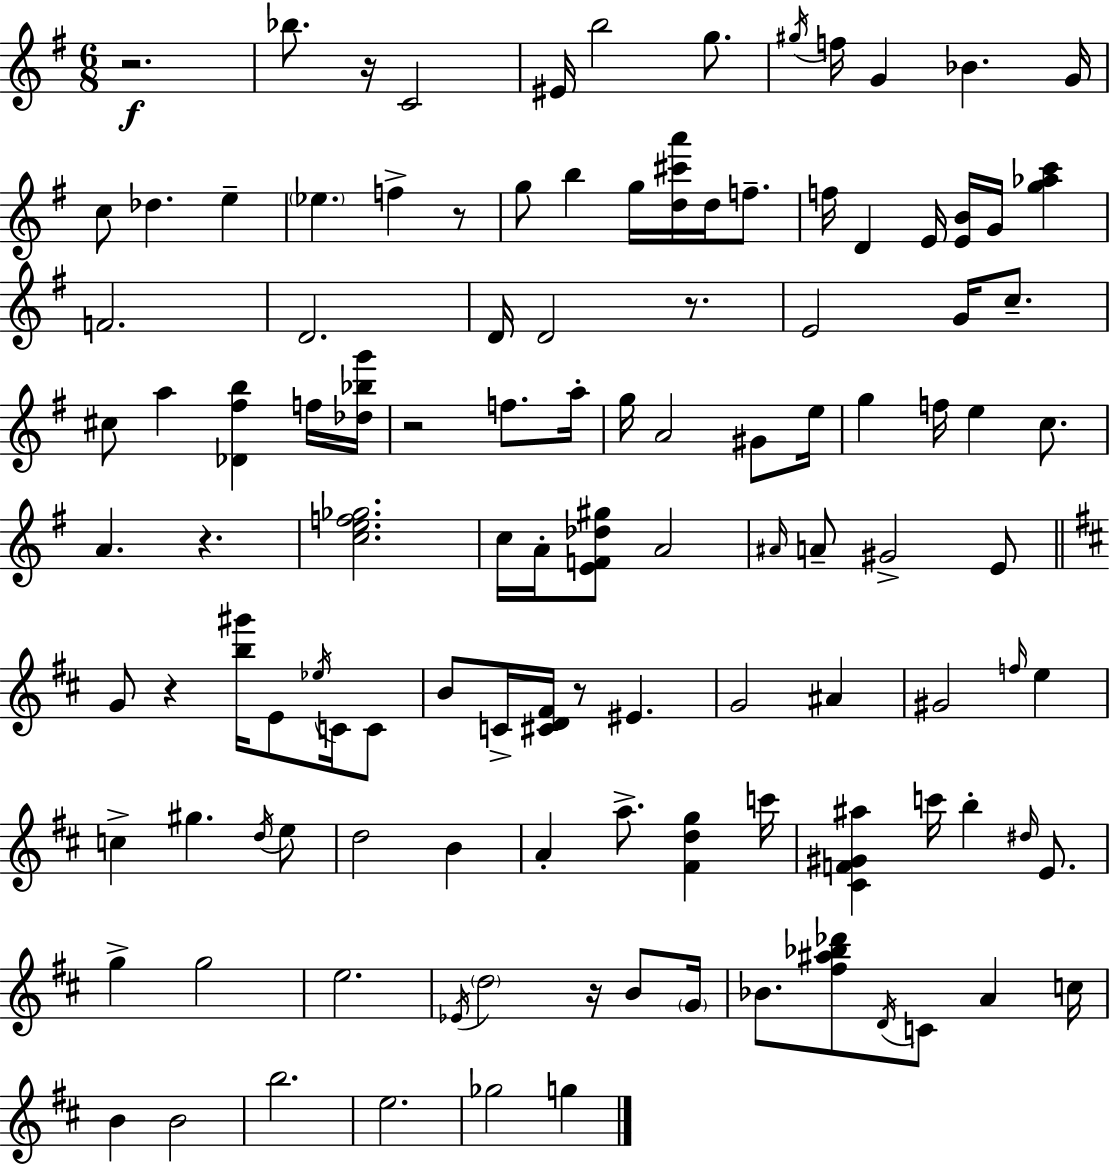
X:1
T:
M:6/8
L:1/8
K:G
!f!z6 | _b3/2 z/2 C4 | ^E/2 b4 g3/2 | {/^g/2} =f/2 =G2 _B3 =G/2 |
c _d3 !tenuto!e2 | _e3 !accent!=f2 z | g b2 g/2 [d^c'a']/2 d/2 !tenuto!=f3/2 | =f/2 D2 E/2 [EB]/2 G/2 [g_ac']2 |
=F6 | D6 | D/2 D4 z3/2 | E4 G/2 !tenuto!c3/2 |
^c a2 [_Dfb]2 =f/2 [_d_bg']/2 | z4 =f3/2 .a/2 | g/2 A4 ^G e/2 | g2 =f/2 e2 c3/2 |
A3 z3 | [ce=f_g]6 | c/2 .A/2 [E=F_d^g] A4 | {^A/2} !tenuto!=A !accent!^G4 E ||
K:Bm
G z2 [b^g']/2 E {/_e/2} =C/2 =C | B !accent!=C/2 [^CDF]/2 z ^E3 | G4 ^A2 | ^G4 {=f/2} e2 |
!accent!=c2 ^g3 {/d/2} e | d4 B2 | .A2 !accent!a3/2 [Fdg]2 =c'/2 | [C=F^G^a]2 =c'/2 .b2 {^d/2} E3/2 |
!accent!g2 g4 | e6 | {/_E/2} d4 z/2 B G/2 | _B3/2 [f^a_b_d'] {/=D/2} =C =A2 =c/2 |
B2 B4 | b6 | e6 | _g4 =g2 |]